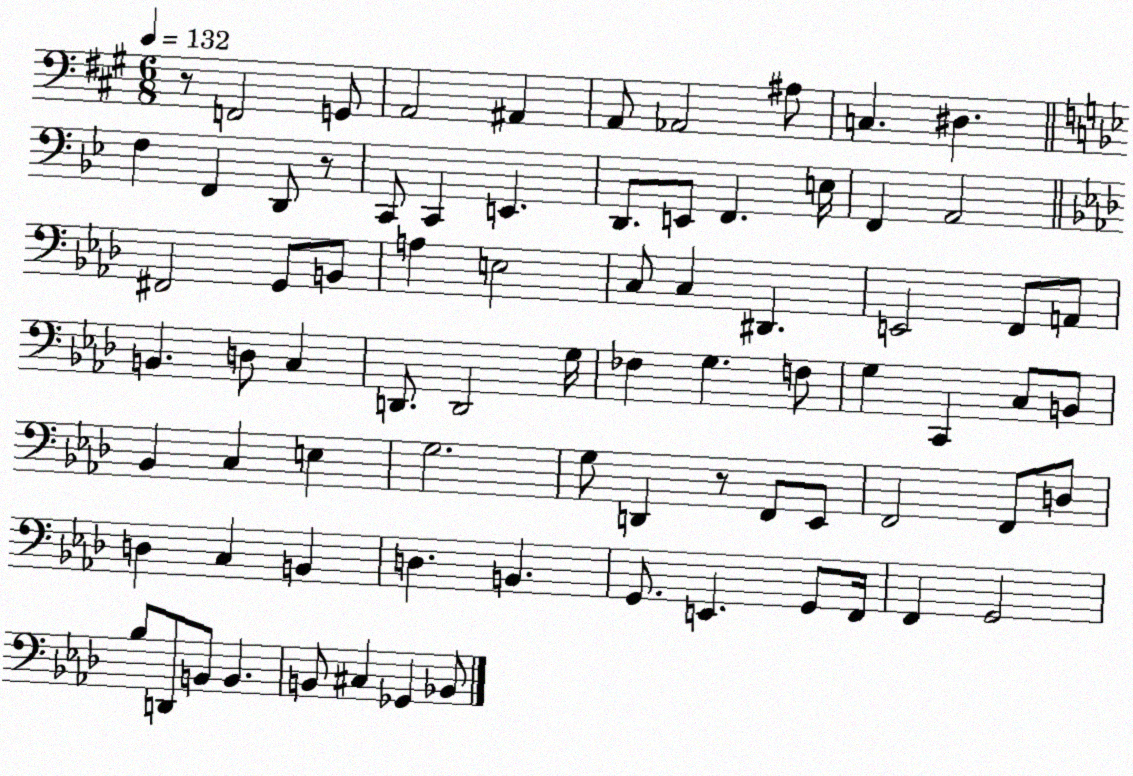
X:1
T:
M:6/8
L:1/8
Q:1/4=132
K:A clef=bass
z =F,,4 =G,, | A,,4 ^A,,2 | A,, _A,,4 ^A, | =C,3 ^D,3 ||
K:Bb clef=bass
F,2 F,,2 D,, z | C,, C,,2 =E,,3 | D,,3/2 =E,, F,,3 =E,/2 | F,,2 A,,4 ||
K:Ab clef=bass
^F,,4 G,, =B,, | =A,2 =E,4 | C, C,2 ^D,,3 | =E,,4 F,, =A,, |
=B,,3 =D, C,2 | =D,,3/2 =D,,4 G,/2 | _F,2 G,3 =F, | G,2 C,,2 C, =B,, |
B,,2 C,2 =E,2 | G,6 | G, =D,,2 z F,, E,, | F,,4 F,, =D, |
=D,2 C,2 =B,,2 | =D,3 =B,,3 | G,,3/2 =E,,3 G,, F,,/2 | F,,2 G,,4 |
B, =D,, =B,, =B,,3 | =B,, ^C,2 _G,,2 _B,, |]